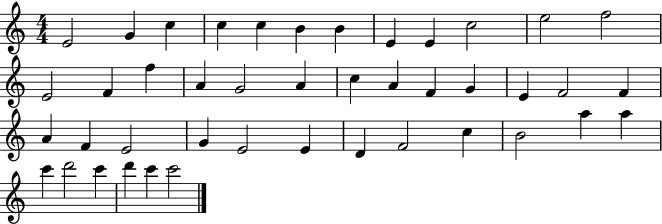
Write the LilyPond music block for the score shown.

{
  \clef treble
  \numericTimeSignature
  \time 4/4
  \key c \major
  e'2 g'4 c''4 | c''4 c''4 b'4 b'4 | e'4 e'4 c''2 | e''2 f''2 | \break e'2 f'4 f''4 | a'4 g'2 a'4 | c''4 a'4 f'4 g'4 | e'4 f'2 f'4 | \break a'4 f'4 e'2 | g'4 e'2 e'4 | d'4 f'2 c''4 | b'2 a''4 a''4 | \break c'''4 d'''2 c'''4 | d'''4 c'''4 c'''2 | \bar "|."
}